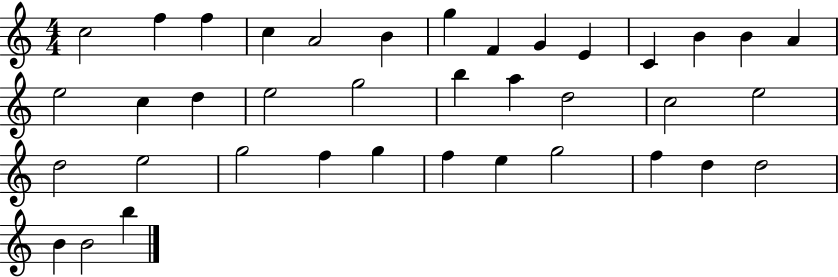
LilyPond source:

{
  \clef treble
  \numericTimeSignature
  \time 4/4
  \key c \major
  c''2 f''4 f''4 | c''4 a'2 b'4 | g''4 f'4 g'4 e'4 | c'4 b'4 b'4 a'4 | \break e''2 c''4 d''4 | e''2 g''2 | b''4 a''4 d''2 | c''2 e''2 | \break d''2 e''2 | g''2 f''4 g''4 | f''4 e''4 g''2 | f''4 d''4 d''2 | \break b'4 b'2 b''4 | \bar "|."
}